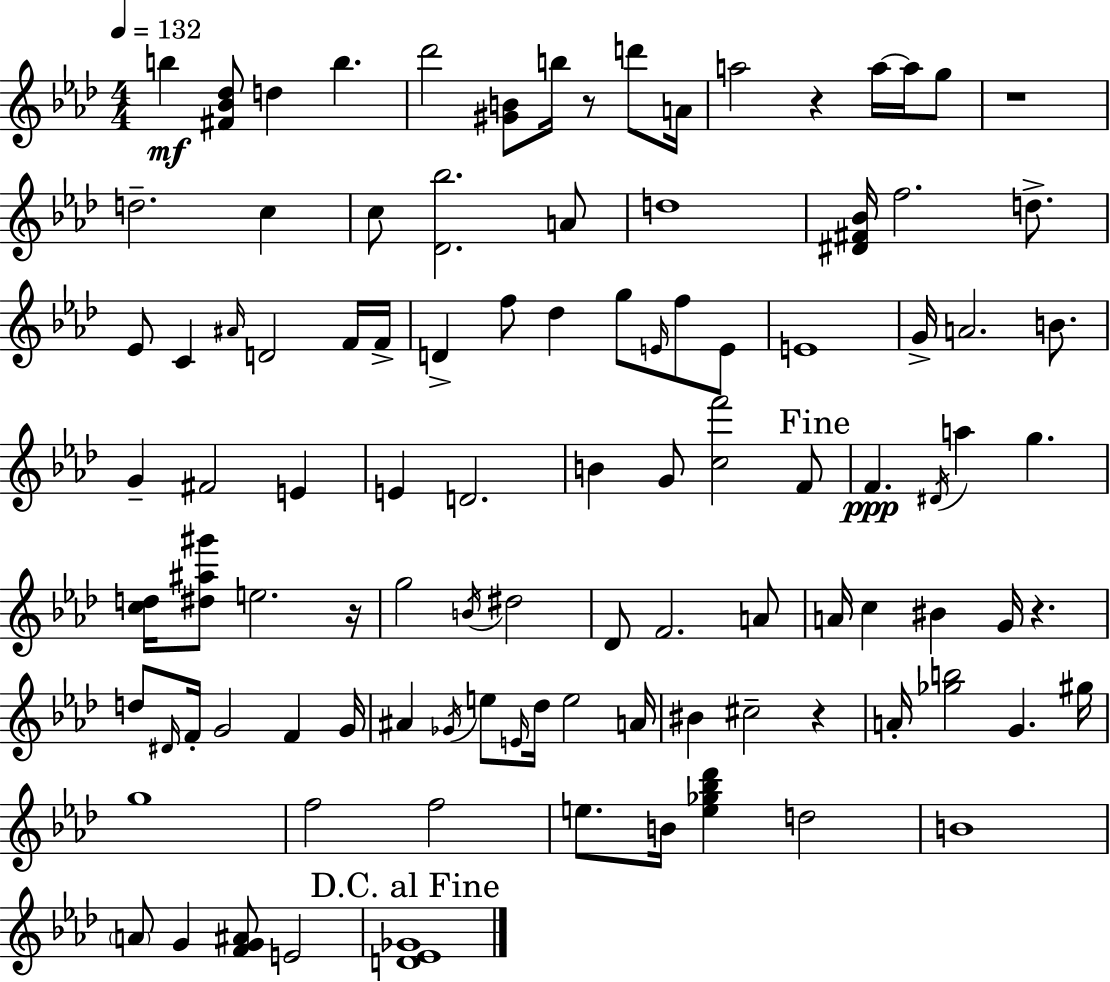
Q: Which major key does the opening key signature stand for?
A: Ab major